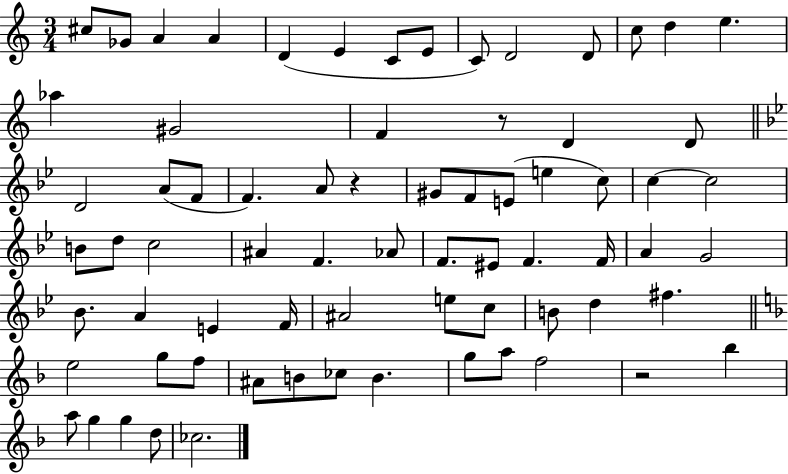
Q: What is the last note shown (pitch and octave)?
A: Cb5